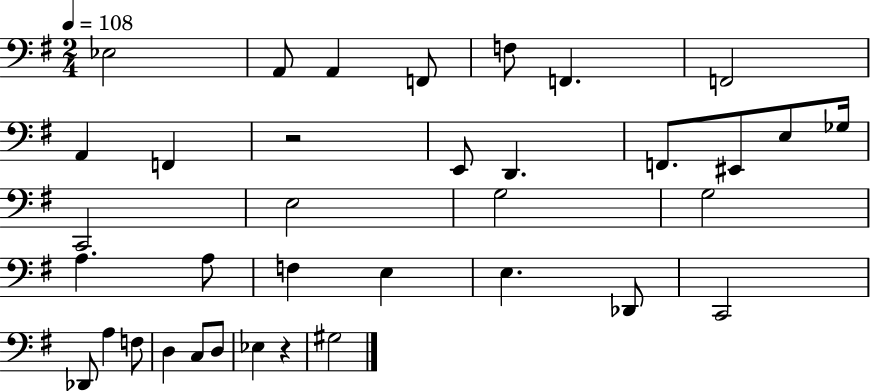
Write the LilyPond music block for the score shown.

{
  \clef bass
  \numericTimeSignature
  \time 2/4
  \key g \major
  \tempo 4 = 108
  ees2 | a,8 a,4 f,8 | f8 f,4. | f,2 | \break a,4 f,4 | r2 | e,8 d,4. | f,8. eis,8 e8 ges16 | \break c,2 | e2 | g2 | g2 | \break a4. a8 | f4 e4 | e4. des,8 | c,2 | \break des,8 a4 f8 | d4 c8 d8 | ees4 r4 | gis2 | \break \bar "|."
}